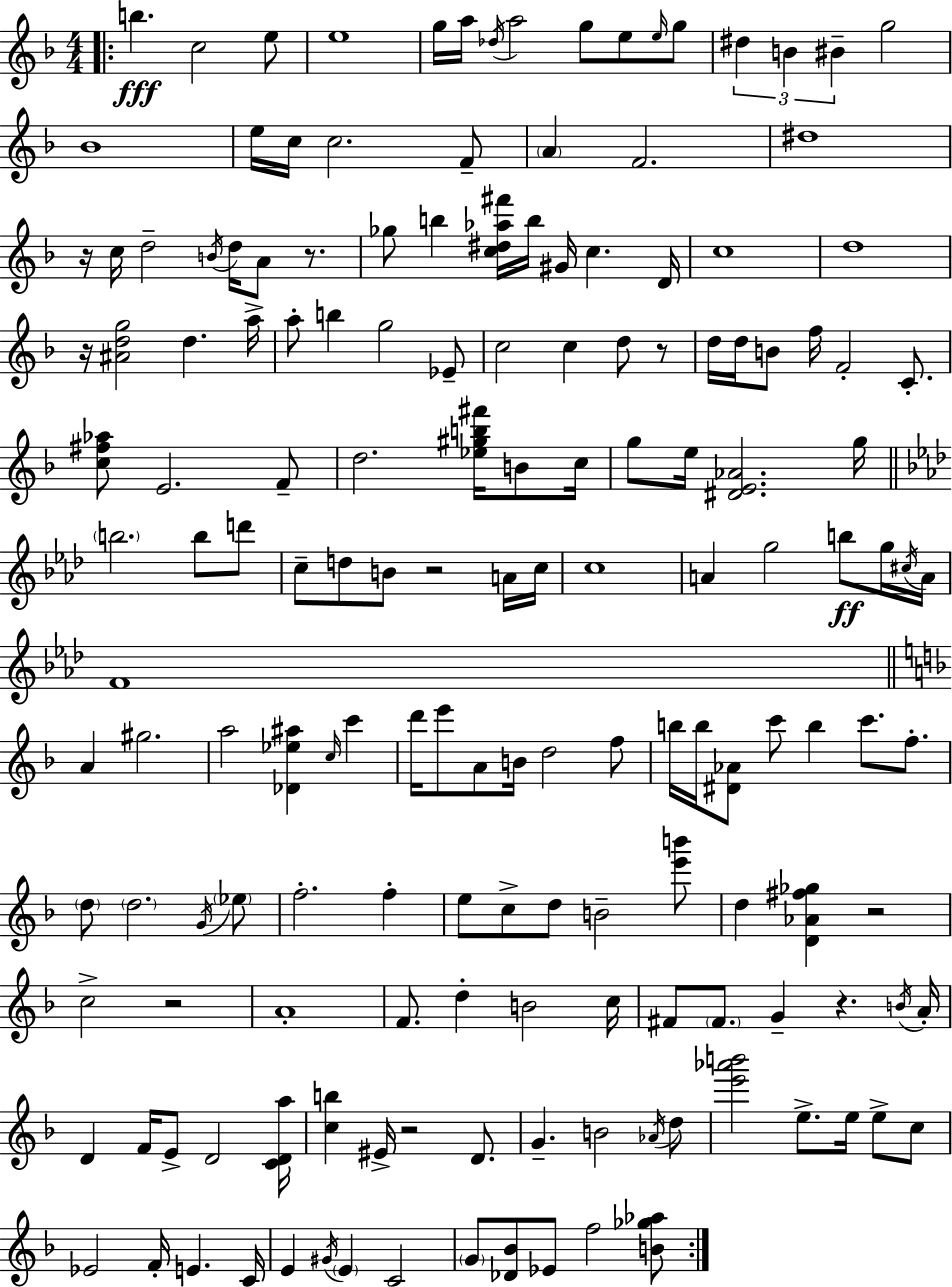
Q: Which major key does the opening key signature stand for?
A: F major